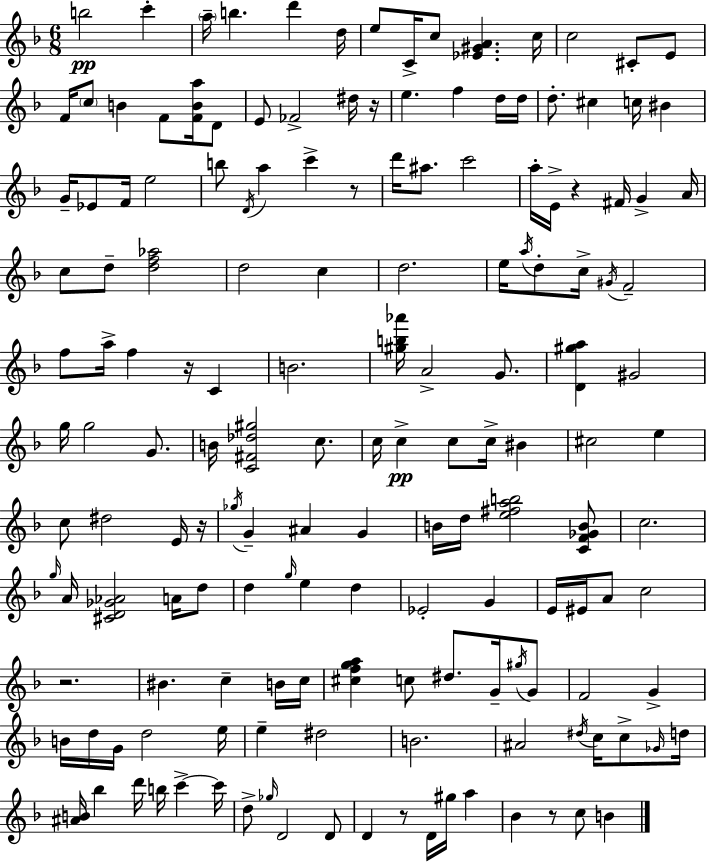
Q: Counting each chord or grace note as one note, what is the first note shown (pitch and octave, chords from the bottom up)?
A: B5